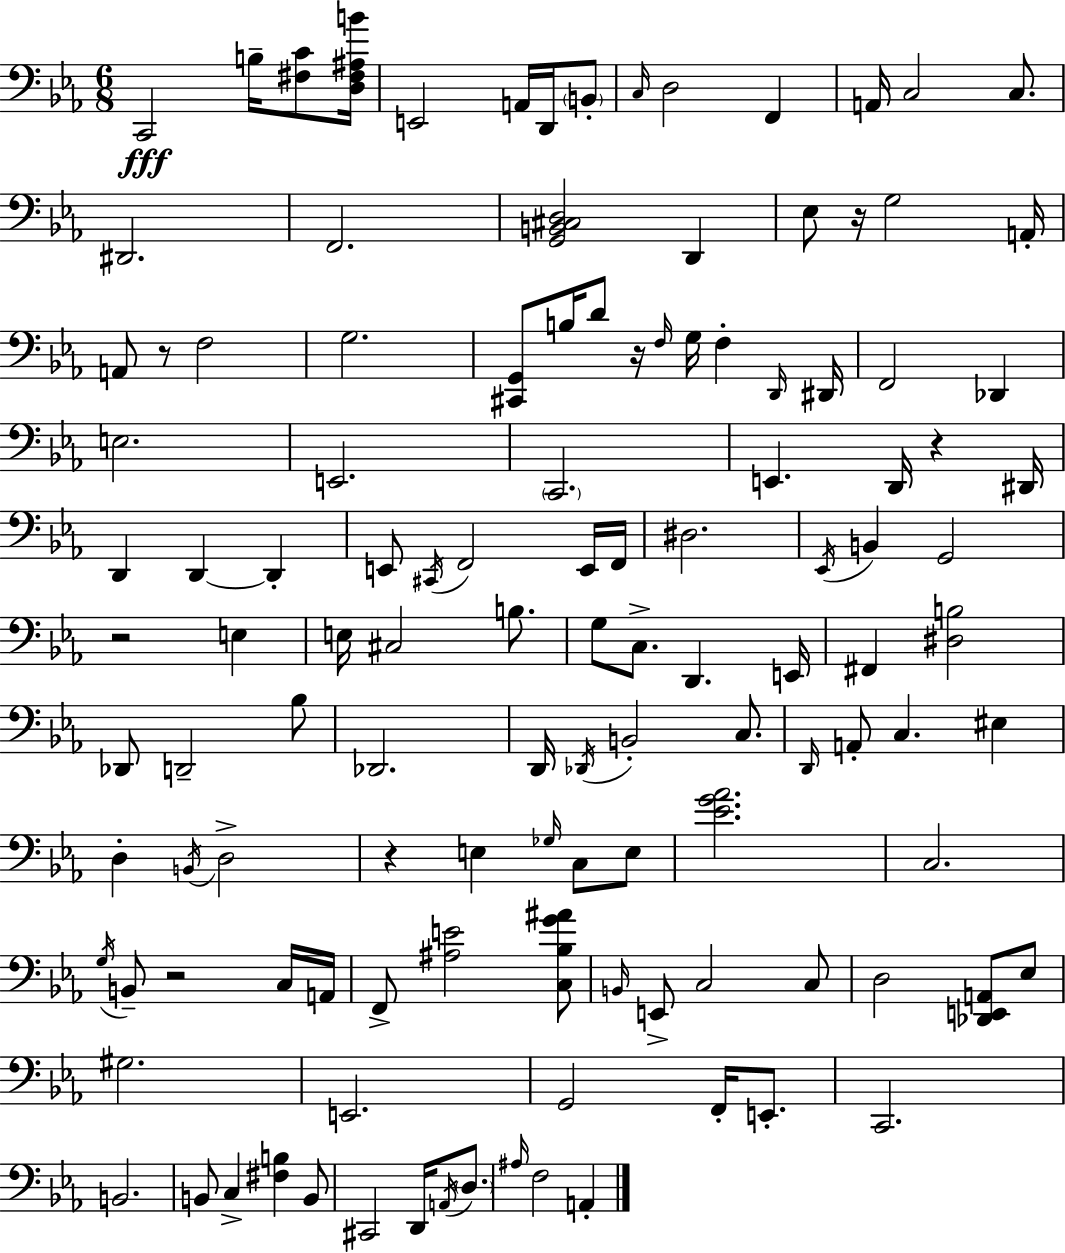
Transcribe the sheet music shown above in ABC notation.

X:1
T:
M:6/8
L:1/8
K:Cm clef=bass
!fff!C,,4 !tenuto!=B,/2 [^F,C] [D,^F,^A,=B]/2 | =E,,4 =A,,/2 D,,/2 .=B,, | {C,/2} D,4 F,,2 | =A,,/2 C,4 C,3/2 |
^D,,6 | F,,6 | [G,,=B,,^C,D,]4 D,,2 | E, z/2 G,4 .=A,,/2 |
=A,, z F,4 | G,6 | [^C,,G,,] =B,/2 D z/2 {F,/2} G,/2 .F,2 {D,,/2} ^D,,/2 | F,,4 _D,,2 |
=E,6 | =E,,6 | C,,6 | =E,,3 D,,/2 z2 ^D,,/2 |
D,,2 D,,2- .D,,2 | =E,, {/^C,,/2} F,,4 =E,,/2 F,,/2 | ^D,6 | {/E,,/2} =B,,2 G,,4 |
z4 =E,2 | =E,/2 ^C,4 =B,3/2 | G, !accent!C,3/2 D,,3 =E,,/2 | ^F,,2 [^D,=B,]4 |
_D,, !tenuto!=D,,4 B, | _D,,6 | D,,/2 {/_D,,/2} .=B,,4 C,3/2 | {D,,/2} .=A,, C,3 ^E,2 |
.D,2 {/=B,,/2} !accent!D,4 | z2 =E,2 {_G,/2} C, =E, | [EGA]6 | C,6 |
{/G,/2} !tenuto!=B,, z4 C,/2 =A,,/2 | !accent!F,, [^A,=E]4 [C,B,G^A] | {=B,,/2} !accent!=E,, C,4 C, | D,4 [_D,,=E,,=A,,] _E, |
^G,6 | =E,,6 | G,,4 .F,,/2 .=E,,3/2 | C,,6 |
=B,,6 | =B,, !accent!C,2 [^F,=B,]2 =B,, | ^C,,4 D,,/2 {/=A,,/2} D,3/2 | {^A,/2} F,4 .=A,,2 |]